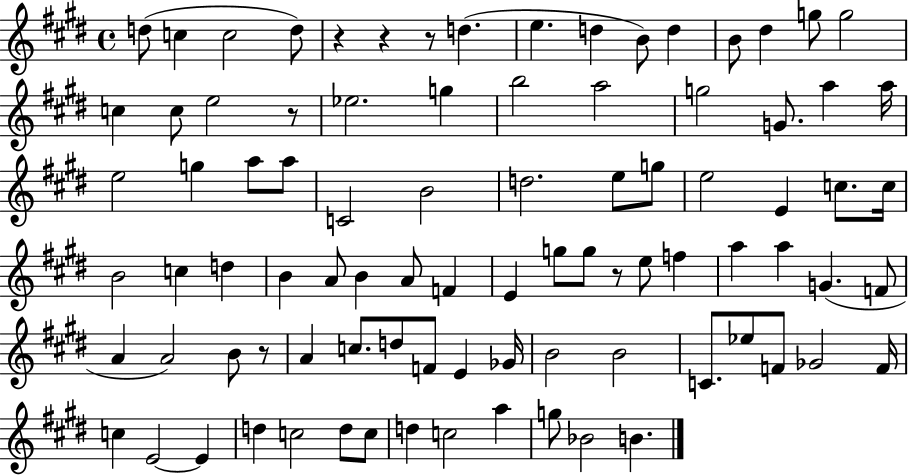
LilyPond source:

{
  \clef treble
  \time 4/4
  \defaultTimeSignature
  \key e \major
  d''8( c''4 c''2 d''8) | r4 r4 r8 d''4.( | e''4. d''4 b'8) d''4 | b'8 dis''4 g''8 g''2 | \break c''4 c''8 e''2 r8 | ees''2. g''4 | b''2 a''2 | g''2 g'8. a''4 a''16 | \break e''2 g''4 a''8 a''8 | c'2 b'2 | d''2. e''8 g''8 | e''2 e'4 c''8. c''16 | \break b'2 c''4 d''4 | b'4 a'8 b'4 a'8 f'4 | e'4 g''8 g''8 r8 e''8 f''4 | a''4 a''4 g'4.( f'8 | \break a'4 a'2) b'8 r8 | a'4 c''8. d''8 f'8 e'4 ges'16 | b'2 b'2 | c'8. ees''8 f'8 ges'2 f'16 | \break c''4 e'2~ e'4 | d''4 c''2 d''8 c''8 | d''4 c''2 a''4 | g''8 bes'2 b'4. | \break \bar "|."
}